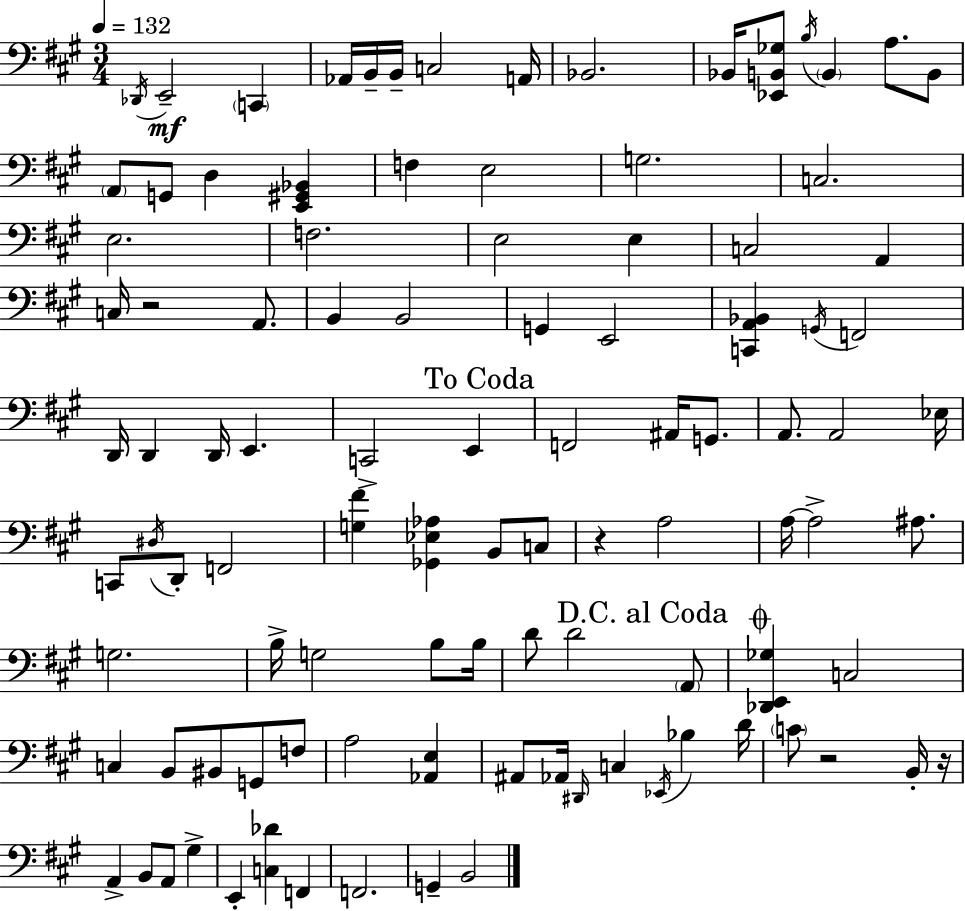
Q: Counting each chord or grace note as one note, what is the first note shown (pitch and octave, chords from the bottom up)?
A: Db2